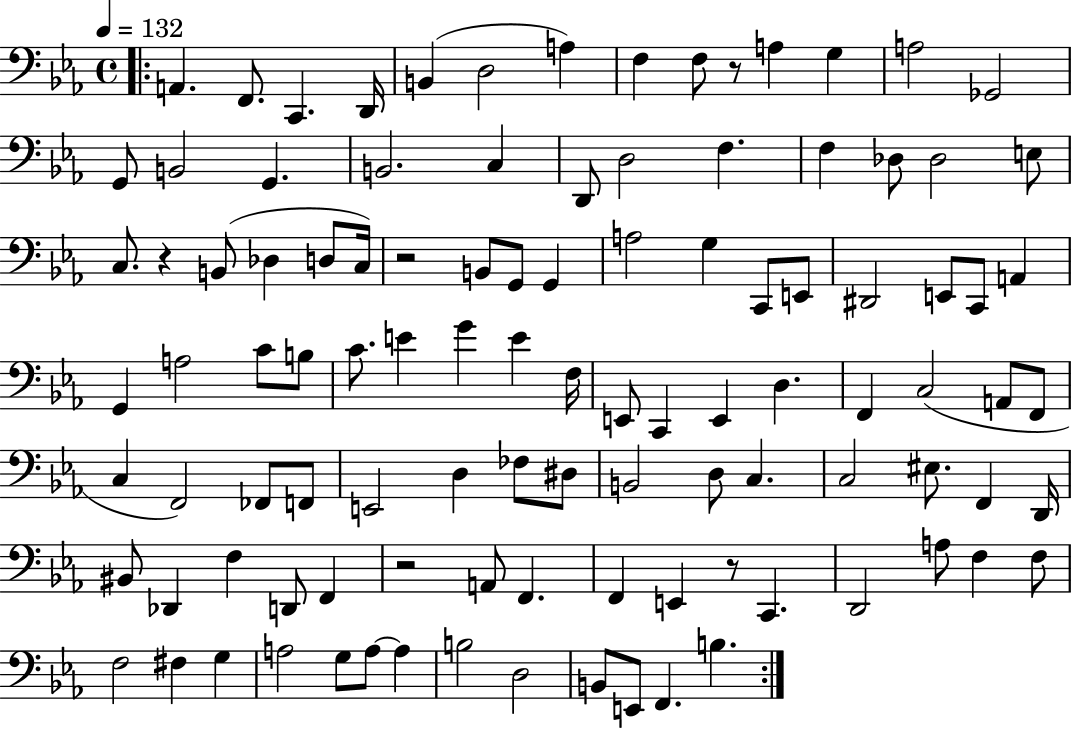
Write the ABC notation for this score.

X:1
T:
M:C
L:1/8
Q:1/4=132
K:Eb clef=bass
|: =A,,3 F,,3/2 C,,3 D,,/2 | (=B,,2 D,4 =A,2) | F,2 F, z =A,2 G,2 | =A,4 _G,,4 |
G,, =B,,4 G,,3 | =B,,6 C,2 | D,, D,4 F,3 | F,2 _D, _D,4 =E, |
C,3/2 z2 (=B,, _D,2 =D, C,/2) | z4 =B,, G,, G,,2 | =A,4 G,2 C,, =E,, | ^D,,4 =E,, C,, =A,,2 |
G,,2 =A,4 C =B, | C3/2 =E2 G2 =E2 F,/2 | =E,, C,,2 =E,,2 D,3 | F,,2 (C,4 =A,, F,, |
C,2 F,,4) _F,, =F,, | =E,,4 D,2 _F, ^D, | =B,,4 D, C,3 | C,4 ^E,3/2 F,,2 D,,/2 |
^B,, _D,,2 F,2 =D,, F,,2 | z4 =A,, F,,3 | F,,2 =E,,2 z C,,3 | D,,4 =A, F,2 F, |
F,4 ^F,2 G,2 | =A,4 G, =A,- =A,2 | =B,4 D,4 | =B,, =E,, F,,3 =B,3 :|